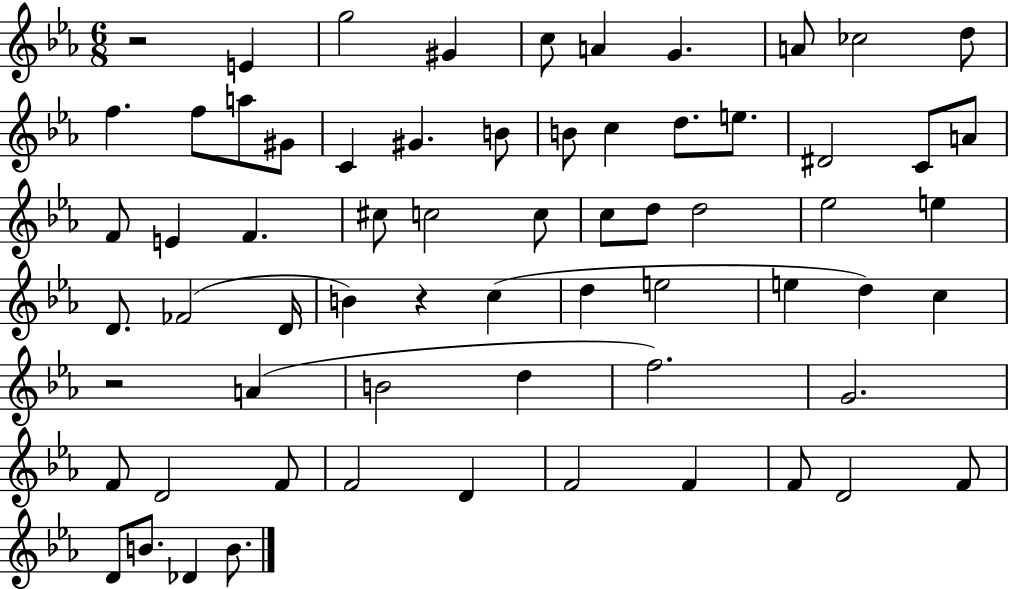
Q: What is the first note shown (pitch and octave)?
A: E4